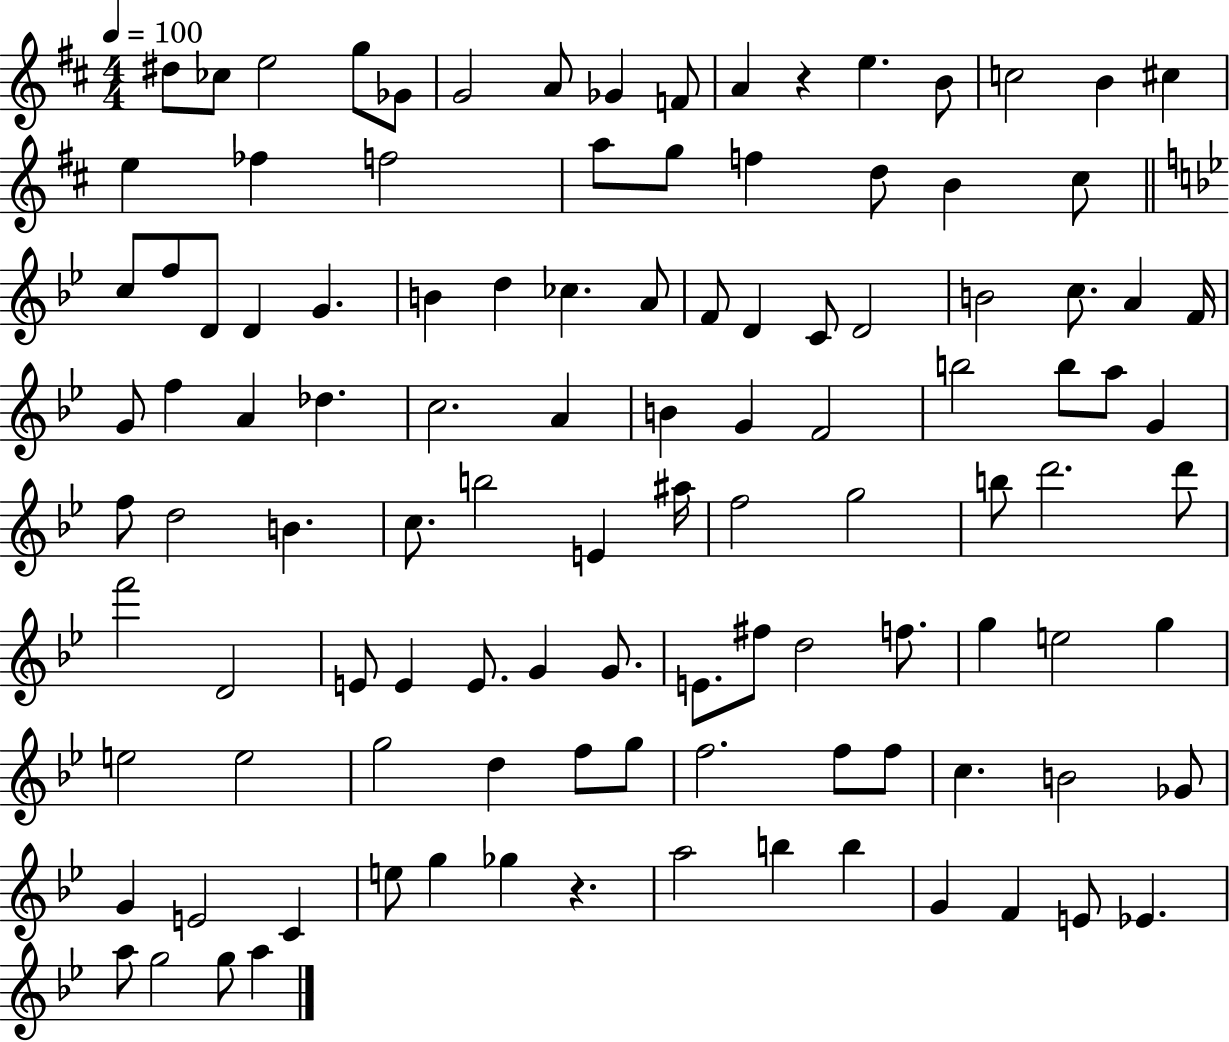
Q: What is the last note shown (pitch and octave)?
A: A5